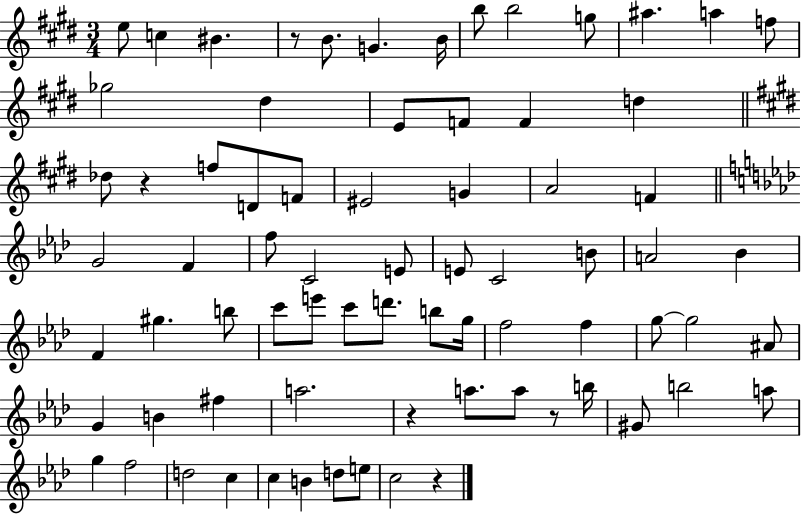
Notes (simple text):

E5/e C5/q B#4/q. R/e B4/e. G4/q. B4/s B5/e B5/h G5/e A#5/q. A5/q F5/e Gb5/h D#5/q E4/e F4/e F4/q D5/q Db5/e R/q F5/e D4/e F4/e E#4/h G4/q A4/h F4/q G4/h F4/q F5/e C4/h E4/e E4/e C4/h B4/e A4/h Bb4/q F4/q G#5/q. B5/e C6/e E6/e C6/e D6/e. B5/e G5/s F5/h F5/q G5/e G5/h A#4/e G4/q B4/q F#5/q A5/h. R/q A5/e. A5/e R/e B5/s G#4/e B5/h A5/e G5/q F5/h D5/h C5/q C5/q B4/q D5/e E5/e C5/h R/q